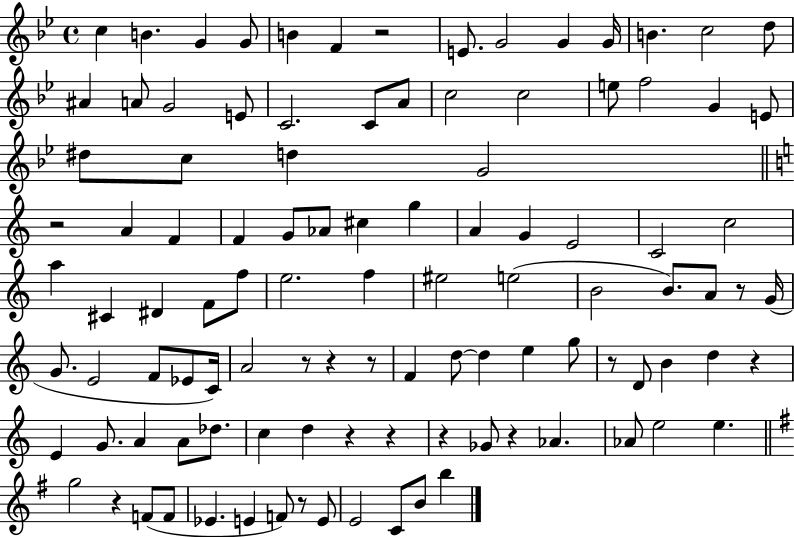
{
  \clef treble
  \time 4/4
  \defaultTimeSignature
  \key bes \major
  c''4 b'4. g'4 g'8 | b'4 f'4 r2 | e'8. g'2 g'4 g'16 | b'4. c''2 d''8 | \break ais'4 a'8 g'2 e'8 | c'2. c'8 a'8 | c''2 c''2 | e''8 f''2 g'4 e'8 | \break dis''8 c''8 d''4 g'2 | \bar "||" \break \key a \minor r2 a'4 f'4 | f'4 g'8 aes'8 cis''4 g''4 | a'4 g'4 e'2 | c'2 c''2 | \break a''4 cis'4 dis'4 f'8 f''8 | e''2. f''4 | eis''2 e''2( | b'2 b'8.) a'8 r8 g'16( | \break g'8. e'2 f'8 ees'8 c'16) | a'2 r8 r4 r8 | f'4 d''8~ d''4 e''4 g''8 | r8 d'8 b'4 d''4 r4 | \break e'4 g'8. a'4 a'8 des''8. | c''4 d''4 r4 r4 | r4 ges'8 r4 aes'4. | aes'8 e''2 e''4. | \break \bar "||" \break \key g \major g''2 r4 f'8( f'8 | ees'4. e'4 f'8) r8 e'8 | e'2 c'8 b'8 b''4 | \bar "|."
}